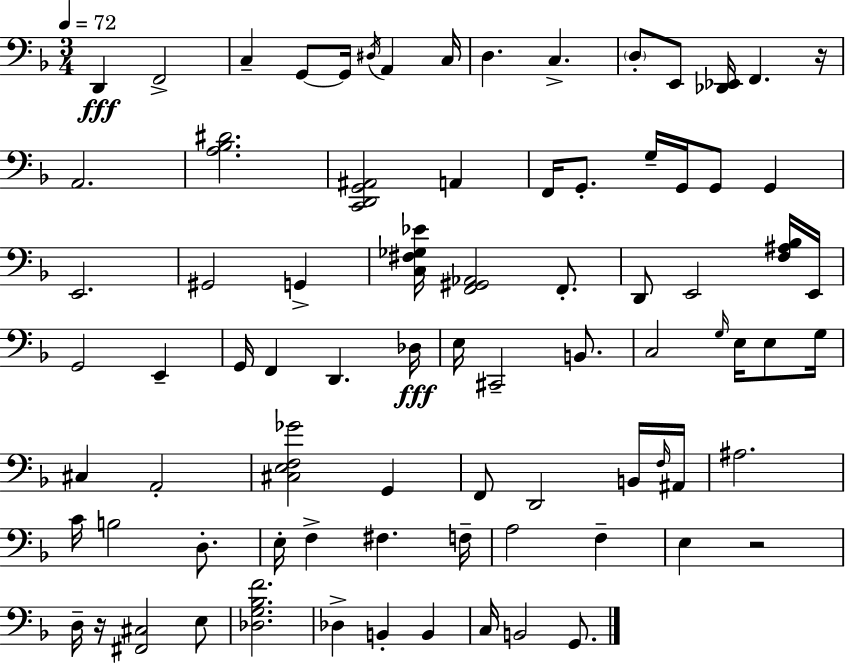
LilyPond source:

{
  \clef bass
  \numericTimeSignature
  \time 3/4
  \key f \major
  \tempo 4 = 72
  d,4\fff f,2-> | c4-- g,8~ g,16 \acciaccatura { dis16 } a,4 c16 | d4. c4.-> | \parenthesize d8-. e,8 <des, ees,>16 f,4. r16 | \break a,2. | <a bes dis'>2. | <c, d, g, ais,>2 a,4 | f,16 g,8.-. g16-- g,16 g,8 g,4 | \break e,2. | gis,2 g,4-> | <c fis ges ees'>16 <f, gis, aes,>2 f,8.-. | d,8 e,2 <f ais bes>16 e,16 | \break g,2 e,4-- | g,16 f,4 d,4. des16\fff | e16 cis,2-- b,8. | c2 \grace { g16 } e16 e8 g16 | \break cis4 a,2-. | <cis e f ges'>2 g,4 | f,8 d,2 b,16 \grace { f16 } ais,16 | ais2. | \break c'16 b2 d8.-. | e16-. f4-> fis4. f16-- | a2 f4-- | e4 r2 | \break d16-- r16 <fis, cis>2 e8 | <des g bes f'>2. | des4-> b,4-. b,4 | c16 b,2 g,8. | \break \bar "|."
}